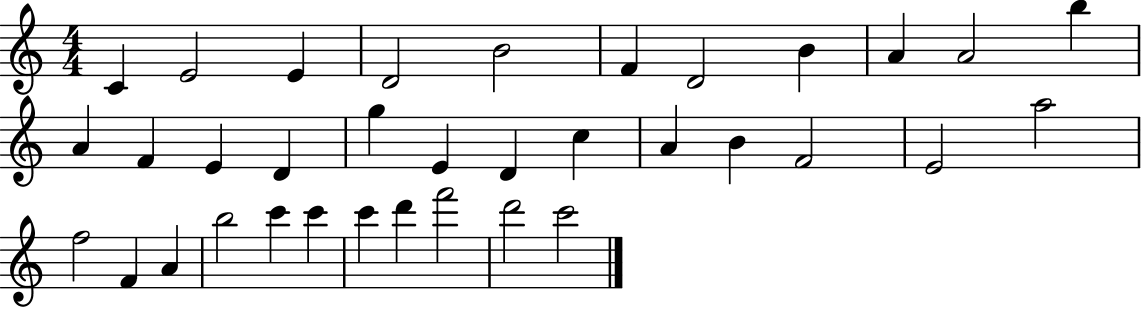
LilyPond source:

{
  \clef treble
  \numericTimeSignature
  \time 4/4
  \key c \major
  c'4 e'2 e'4 | d'2 b'2 | f'4 d'2 b'4 | a'4 a'2 b''4 | \break a'4 f'4 e'4 d'4 | g''4 e'4 d'4 c''4 | a'4 b'4 f'2 | e'2 a''2 | \break f''2 f'4 a'4 | b''2 c'''4 c'''4 | c'''4 d'''4 f'''2 | d'''2 c'''2 | \break \bar "|."
}